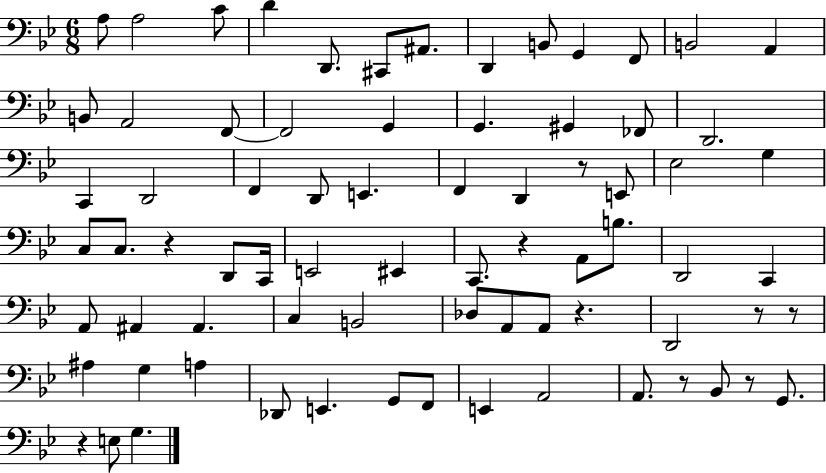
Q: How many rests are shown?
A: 9